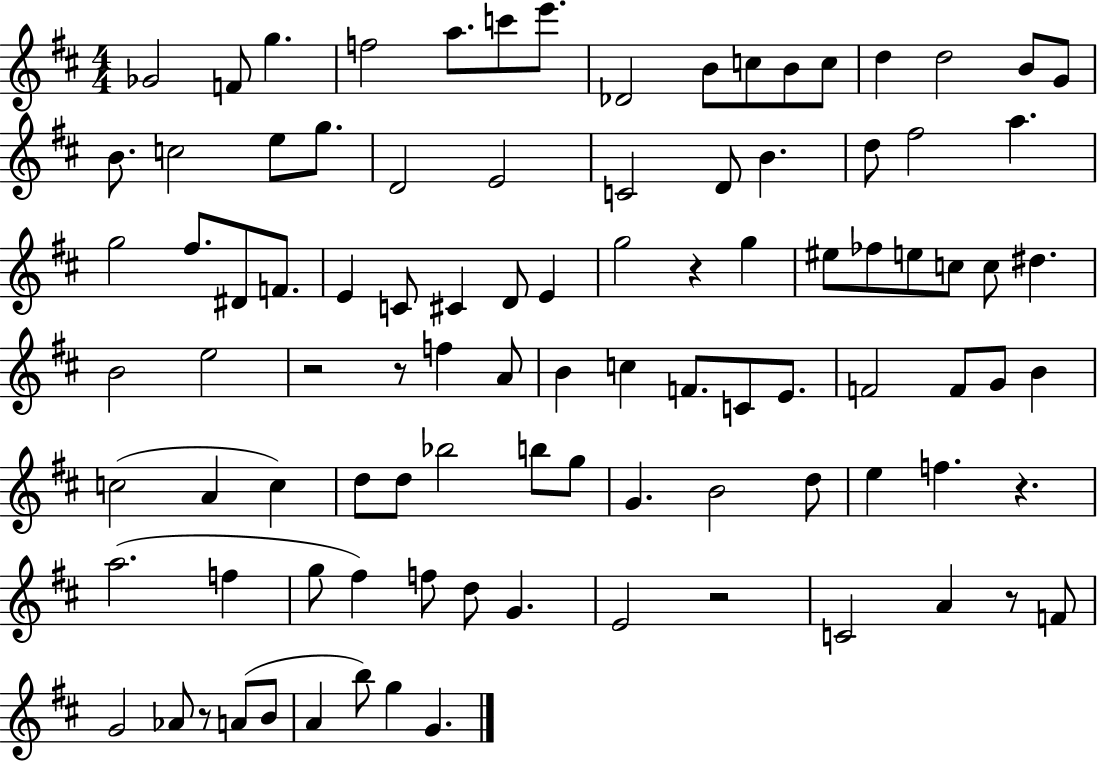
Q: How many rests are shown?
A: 7